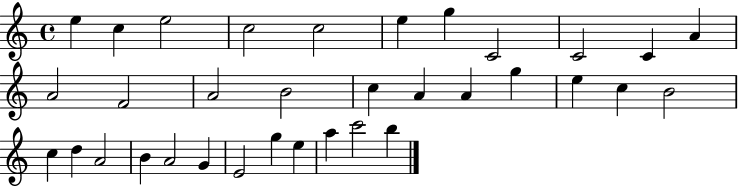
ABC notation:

X:1
T:
M:C
L:1/8
K:C
e2 c2 e4 | c4 c4 | e2 g2 C4 | C4 C2 A2 |
A4 F4 | A4 B4 | c2 A2 A2 g2 | e2 c2 B4 |
c2 d2 A4 | B2 A4 G2 | E4 g2 e2 | a2 c'4 b2 |]